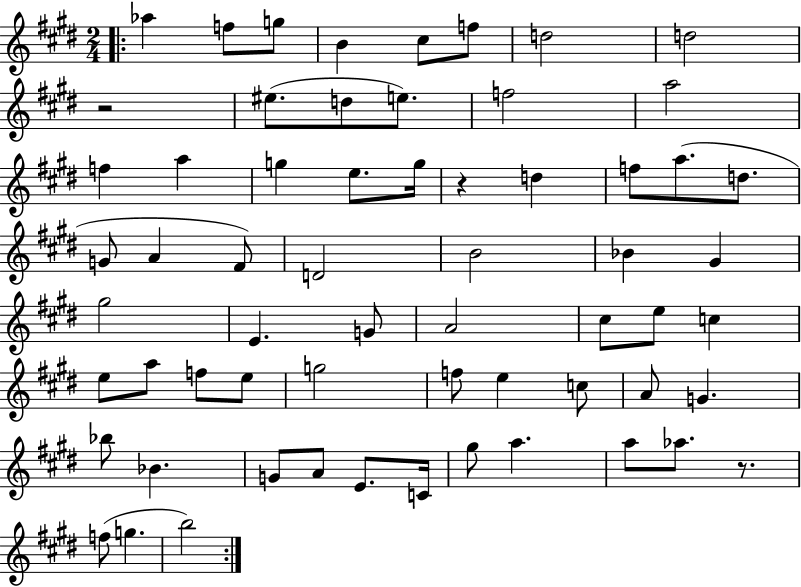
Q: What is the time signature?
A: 2/4